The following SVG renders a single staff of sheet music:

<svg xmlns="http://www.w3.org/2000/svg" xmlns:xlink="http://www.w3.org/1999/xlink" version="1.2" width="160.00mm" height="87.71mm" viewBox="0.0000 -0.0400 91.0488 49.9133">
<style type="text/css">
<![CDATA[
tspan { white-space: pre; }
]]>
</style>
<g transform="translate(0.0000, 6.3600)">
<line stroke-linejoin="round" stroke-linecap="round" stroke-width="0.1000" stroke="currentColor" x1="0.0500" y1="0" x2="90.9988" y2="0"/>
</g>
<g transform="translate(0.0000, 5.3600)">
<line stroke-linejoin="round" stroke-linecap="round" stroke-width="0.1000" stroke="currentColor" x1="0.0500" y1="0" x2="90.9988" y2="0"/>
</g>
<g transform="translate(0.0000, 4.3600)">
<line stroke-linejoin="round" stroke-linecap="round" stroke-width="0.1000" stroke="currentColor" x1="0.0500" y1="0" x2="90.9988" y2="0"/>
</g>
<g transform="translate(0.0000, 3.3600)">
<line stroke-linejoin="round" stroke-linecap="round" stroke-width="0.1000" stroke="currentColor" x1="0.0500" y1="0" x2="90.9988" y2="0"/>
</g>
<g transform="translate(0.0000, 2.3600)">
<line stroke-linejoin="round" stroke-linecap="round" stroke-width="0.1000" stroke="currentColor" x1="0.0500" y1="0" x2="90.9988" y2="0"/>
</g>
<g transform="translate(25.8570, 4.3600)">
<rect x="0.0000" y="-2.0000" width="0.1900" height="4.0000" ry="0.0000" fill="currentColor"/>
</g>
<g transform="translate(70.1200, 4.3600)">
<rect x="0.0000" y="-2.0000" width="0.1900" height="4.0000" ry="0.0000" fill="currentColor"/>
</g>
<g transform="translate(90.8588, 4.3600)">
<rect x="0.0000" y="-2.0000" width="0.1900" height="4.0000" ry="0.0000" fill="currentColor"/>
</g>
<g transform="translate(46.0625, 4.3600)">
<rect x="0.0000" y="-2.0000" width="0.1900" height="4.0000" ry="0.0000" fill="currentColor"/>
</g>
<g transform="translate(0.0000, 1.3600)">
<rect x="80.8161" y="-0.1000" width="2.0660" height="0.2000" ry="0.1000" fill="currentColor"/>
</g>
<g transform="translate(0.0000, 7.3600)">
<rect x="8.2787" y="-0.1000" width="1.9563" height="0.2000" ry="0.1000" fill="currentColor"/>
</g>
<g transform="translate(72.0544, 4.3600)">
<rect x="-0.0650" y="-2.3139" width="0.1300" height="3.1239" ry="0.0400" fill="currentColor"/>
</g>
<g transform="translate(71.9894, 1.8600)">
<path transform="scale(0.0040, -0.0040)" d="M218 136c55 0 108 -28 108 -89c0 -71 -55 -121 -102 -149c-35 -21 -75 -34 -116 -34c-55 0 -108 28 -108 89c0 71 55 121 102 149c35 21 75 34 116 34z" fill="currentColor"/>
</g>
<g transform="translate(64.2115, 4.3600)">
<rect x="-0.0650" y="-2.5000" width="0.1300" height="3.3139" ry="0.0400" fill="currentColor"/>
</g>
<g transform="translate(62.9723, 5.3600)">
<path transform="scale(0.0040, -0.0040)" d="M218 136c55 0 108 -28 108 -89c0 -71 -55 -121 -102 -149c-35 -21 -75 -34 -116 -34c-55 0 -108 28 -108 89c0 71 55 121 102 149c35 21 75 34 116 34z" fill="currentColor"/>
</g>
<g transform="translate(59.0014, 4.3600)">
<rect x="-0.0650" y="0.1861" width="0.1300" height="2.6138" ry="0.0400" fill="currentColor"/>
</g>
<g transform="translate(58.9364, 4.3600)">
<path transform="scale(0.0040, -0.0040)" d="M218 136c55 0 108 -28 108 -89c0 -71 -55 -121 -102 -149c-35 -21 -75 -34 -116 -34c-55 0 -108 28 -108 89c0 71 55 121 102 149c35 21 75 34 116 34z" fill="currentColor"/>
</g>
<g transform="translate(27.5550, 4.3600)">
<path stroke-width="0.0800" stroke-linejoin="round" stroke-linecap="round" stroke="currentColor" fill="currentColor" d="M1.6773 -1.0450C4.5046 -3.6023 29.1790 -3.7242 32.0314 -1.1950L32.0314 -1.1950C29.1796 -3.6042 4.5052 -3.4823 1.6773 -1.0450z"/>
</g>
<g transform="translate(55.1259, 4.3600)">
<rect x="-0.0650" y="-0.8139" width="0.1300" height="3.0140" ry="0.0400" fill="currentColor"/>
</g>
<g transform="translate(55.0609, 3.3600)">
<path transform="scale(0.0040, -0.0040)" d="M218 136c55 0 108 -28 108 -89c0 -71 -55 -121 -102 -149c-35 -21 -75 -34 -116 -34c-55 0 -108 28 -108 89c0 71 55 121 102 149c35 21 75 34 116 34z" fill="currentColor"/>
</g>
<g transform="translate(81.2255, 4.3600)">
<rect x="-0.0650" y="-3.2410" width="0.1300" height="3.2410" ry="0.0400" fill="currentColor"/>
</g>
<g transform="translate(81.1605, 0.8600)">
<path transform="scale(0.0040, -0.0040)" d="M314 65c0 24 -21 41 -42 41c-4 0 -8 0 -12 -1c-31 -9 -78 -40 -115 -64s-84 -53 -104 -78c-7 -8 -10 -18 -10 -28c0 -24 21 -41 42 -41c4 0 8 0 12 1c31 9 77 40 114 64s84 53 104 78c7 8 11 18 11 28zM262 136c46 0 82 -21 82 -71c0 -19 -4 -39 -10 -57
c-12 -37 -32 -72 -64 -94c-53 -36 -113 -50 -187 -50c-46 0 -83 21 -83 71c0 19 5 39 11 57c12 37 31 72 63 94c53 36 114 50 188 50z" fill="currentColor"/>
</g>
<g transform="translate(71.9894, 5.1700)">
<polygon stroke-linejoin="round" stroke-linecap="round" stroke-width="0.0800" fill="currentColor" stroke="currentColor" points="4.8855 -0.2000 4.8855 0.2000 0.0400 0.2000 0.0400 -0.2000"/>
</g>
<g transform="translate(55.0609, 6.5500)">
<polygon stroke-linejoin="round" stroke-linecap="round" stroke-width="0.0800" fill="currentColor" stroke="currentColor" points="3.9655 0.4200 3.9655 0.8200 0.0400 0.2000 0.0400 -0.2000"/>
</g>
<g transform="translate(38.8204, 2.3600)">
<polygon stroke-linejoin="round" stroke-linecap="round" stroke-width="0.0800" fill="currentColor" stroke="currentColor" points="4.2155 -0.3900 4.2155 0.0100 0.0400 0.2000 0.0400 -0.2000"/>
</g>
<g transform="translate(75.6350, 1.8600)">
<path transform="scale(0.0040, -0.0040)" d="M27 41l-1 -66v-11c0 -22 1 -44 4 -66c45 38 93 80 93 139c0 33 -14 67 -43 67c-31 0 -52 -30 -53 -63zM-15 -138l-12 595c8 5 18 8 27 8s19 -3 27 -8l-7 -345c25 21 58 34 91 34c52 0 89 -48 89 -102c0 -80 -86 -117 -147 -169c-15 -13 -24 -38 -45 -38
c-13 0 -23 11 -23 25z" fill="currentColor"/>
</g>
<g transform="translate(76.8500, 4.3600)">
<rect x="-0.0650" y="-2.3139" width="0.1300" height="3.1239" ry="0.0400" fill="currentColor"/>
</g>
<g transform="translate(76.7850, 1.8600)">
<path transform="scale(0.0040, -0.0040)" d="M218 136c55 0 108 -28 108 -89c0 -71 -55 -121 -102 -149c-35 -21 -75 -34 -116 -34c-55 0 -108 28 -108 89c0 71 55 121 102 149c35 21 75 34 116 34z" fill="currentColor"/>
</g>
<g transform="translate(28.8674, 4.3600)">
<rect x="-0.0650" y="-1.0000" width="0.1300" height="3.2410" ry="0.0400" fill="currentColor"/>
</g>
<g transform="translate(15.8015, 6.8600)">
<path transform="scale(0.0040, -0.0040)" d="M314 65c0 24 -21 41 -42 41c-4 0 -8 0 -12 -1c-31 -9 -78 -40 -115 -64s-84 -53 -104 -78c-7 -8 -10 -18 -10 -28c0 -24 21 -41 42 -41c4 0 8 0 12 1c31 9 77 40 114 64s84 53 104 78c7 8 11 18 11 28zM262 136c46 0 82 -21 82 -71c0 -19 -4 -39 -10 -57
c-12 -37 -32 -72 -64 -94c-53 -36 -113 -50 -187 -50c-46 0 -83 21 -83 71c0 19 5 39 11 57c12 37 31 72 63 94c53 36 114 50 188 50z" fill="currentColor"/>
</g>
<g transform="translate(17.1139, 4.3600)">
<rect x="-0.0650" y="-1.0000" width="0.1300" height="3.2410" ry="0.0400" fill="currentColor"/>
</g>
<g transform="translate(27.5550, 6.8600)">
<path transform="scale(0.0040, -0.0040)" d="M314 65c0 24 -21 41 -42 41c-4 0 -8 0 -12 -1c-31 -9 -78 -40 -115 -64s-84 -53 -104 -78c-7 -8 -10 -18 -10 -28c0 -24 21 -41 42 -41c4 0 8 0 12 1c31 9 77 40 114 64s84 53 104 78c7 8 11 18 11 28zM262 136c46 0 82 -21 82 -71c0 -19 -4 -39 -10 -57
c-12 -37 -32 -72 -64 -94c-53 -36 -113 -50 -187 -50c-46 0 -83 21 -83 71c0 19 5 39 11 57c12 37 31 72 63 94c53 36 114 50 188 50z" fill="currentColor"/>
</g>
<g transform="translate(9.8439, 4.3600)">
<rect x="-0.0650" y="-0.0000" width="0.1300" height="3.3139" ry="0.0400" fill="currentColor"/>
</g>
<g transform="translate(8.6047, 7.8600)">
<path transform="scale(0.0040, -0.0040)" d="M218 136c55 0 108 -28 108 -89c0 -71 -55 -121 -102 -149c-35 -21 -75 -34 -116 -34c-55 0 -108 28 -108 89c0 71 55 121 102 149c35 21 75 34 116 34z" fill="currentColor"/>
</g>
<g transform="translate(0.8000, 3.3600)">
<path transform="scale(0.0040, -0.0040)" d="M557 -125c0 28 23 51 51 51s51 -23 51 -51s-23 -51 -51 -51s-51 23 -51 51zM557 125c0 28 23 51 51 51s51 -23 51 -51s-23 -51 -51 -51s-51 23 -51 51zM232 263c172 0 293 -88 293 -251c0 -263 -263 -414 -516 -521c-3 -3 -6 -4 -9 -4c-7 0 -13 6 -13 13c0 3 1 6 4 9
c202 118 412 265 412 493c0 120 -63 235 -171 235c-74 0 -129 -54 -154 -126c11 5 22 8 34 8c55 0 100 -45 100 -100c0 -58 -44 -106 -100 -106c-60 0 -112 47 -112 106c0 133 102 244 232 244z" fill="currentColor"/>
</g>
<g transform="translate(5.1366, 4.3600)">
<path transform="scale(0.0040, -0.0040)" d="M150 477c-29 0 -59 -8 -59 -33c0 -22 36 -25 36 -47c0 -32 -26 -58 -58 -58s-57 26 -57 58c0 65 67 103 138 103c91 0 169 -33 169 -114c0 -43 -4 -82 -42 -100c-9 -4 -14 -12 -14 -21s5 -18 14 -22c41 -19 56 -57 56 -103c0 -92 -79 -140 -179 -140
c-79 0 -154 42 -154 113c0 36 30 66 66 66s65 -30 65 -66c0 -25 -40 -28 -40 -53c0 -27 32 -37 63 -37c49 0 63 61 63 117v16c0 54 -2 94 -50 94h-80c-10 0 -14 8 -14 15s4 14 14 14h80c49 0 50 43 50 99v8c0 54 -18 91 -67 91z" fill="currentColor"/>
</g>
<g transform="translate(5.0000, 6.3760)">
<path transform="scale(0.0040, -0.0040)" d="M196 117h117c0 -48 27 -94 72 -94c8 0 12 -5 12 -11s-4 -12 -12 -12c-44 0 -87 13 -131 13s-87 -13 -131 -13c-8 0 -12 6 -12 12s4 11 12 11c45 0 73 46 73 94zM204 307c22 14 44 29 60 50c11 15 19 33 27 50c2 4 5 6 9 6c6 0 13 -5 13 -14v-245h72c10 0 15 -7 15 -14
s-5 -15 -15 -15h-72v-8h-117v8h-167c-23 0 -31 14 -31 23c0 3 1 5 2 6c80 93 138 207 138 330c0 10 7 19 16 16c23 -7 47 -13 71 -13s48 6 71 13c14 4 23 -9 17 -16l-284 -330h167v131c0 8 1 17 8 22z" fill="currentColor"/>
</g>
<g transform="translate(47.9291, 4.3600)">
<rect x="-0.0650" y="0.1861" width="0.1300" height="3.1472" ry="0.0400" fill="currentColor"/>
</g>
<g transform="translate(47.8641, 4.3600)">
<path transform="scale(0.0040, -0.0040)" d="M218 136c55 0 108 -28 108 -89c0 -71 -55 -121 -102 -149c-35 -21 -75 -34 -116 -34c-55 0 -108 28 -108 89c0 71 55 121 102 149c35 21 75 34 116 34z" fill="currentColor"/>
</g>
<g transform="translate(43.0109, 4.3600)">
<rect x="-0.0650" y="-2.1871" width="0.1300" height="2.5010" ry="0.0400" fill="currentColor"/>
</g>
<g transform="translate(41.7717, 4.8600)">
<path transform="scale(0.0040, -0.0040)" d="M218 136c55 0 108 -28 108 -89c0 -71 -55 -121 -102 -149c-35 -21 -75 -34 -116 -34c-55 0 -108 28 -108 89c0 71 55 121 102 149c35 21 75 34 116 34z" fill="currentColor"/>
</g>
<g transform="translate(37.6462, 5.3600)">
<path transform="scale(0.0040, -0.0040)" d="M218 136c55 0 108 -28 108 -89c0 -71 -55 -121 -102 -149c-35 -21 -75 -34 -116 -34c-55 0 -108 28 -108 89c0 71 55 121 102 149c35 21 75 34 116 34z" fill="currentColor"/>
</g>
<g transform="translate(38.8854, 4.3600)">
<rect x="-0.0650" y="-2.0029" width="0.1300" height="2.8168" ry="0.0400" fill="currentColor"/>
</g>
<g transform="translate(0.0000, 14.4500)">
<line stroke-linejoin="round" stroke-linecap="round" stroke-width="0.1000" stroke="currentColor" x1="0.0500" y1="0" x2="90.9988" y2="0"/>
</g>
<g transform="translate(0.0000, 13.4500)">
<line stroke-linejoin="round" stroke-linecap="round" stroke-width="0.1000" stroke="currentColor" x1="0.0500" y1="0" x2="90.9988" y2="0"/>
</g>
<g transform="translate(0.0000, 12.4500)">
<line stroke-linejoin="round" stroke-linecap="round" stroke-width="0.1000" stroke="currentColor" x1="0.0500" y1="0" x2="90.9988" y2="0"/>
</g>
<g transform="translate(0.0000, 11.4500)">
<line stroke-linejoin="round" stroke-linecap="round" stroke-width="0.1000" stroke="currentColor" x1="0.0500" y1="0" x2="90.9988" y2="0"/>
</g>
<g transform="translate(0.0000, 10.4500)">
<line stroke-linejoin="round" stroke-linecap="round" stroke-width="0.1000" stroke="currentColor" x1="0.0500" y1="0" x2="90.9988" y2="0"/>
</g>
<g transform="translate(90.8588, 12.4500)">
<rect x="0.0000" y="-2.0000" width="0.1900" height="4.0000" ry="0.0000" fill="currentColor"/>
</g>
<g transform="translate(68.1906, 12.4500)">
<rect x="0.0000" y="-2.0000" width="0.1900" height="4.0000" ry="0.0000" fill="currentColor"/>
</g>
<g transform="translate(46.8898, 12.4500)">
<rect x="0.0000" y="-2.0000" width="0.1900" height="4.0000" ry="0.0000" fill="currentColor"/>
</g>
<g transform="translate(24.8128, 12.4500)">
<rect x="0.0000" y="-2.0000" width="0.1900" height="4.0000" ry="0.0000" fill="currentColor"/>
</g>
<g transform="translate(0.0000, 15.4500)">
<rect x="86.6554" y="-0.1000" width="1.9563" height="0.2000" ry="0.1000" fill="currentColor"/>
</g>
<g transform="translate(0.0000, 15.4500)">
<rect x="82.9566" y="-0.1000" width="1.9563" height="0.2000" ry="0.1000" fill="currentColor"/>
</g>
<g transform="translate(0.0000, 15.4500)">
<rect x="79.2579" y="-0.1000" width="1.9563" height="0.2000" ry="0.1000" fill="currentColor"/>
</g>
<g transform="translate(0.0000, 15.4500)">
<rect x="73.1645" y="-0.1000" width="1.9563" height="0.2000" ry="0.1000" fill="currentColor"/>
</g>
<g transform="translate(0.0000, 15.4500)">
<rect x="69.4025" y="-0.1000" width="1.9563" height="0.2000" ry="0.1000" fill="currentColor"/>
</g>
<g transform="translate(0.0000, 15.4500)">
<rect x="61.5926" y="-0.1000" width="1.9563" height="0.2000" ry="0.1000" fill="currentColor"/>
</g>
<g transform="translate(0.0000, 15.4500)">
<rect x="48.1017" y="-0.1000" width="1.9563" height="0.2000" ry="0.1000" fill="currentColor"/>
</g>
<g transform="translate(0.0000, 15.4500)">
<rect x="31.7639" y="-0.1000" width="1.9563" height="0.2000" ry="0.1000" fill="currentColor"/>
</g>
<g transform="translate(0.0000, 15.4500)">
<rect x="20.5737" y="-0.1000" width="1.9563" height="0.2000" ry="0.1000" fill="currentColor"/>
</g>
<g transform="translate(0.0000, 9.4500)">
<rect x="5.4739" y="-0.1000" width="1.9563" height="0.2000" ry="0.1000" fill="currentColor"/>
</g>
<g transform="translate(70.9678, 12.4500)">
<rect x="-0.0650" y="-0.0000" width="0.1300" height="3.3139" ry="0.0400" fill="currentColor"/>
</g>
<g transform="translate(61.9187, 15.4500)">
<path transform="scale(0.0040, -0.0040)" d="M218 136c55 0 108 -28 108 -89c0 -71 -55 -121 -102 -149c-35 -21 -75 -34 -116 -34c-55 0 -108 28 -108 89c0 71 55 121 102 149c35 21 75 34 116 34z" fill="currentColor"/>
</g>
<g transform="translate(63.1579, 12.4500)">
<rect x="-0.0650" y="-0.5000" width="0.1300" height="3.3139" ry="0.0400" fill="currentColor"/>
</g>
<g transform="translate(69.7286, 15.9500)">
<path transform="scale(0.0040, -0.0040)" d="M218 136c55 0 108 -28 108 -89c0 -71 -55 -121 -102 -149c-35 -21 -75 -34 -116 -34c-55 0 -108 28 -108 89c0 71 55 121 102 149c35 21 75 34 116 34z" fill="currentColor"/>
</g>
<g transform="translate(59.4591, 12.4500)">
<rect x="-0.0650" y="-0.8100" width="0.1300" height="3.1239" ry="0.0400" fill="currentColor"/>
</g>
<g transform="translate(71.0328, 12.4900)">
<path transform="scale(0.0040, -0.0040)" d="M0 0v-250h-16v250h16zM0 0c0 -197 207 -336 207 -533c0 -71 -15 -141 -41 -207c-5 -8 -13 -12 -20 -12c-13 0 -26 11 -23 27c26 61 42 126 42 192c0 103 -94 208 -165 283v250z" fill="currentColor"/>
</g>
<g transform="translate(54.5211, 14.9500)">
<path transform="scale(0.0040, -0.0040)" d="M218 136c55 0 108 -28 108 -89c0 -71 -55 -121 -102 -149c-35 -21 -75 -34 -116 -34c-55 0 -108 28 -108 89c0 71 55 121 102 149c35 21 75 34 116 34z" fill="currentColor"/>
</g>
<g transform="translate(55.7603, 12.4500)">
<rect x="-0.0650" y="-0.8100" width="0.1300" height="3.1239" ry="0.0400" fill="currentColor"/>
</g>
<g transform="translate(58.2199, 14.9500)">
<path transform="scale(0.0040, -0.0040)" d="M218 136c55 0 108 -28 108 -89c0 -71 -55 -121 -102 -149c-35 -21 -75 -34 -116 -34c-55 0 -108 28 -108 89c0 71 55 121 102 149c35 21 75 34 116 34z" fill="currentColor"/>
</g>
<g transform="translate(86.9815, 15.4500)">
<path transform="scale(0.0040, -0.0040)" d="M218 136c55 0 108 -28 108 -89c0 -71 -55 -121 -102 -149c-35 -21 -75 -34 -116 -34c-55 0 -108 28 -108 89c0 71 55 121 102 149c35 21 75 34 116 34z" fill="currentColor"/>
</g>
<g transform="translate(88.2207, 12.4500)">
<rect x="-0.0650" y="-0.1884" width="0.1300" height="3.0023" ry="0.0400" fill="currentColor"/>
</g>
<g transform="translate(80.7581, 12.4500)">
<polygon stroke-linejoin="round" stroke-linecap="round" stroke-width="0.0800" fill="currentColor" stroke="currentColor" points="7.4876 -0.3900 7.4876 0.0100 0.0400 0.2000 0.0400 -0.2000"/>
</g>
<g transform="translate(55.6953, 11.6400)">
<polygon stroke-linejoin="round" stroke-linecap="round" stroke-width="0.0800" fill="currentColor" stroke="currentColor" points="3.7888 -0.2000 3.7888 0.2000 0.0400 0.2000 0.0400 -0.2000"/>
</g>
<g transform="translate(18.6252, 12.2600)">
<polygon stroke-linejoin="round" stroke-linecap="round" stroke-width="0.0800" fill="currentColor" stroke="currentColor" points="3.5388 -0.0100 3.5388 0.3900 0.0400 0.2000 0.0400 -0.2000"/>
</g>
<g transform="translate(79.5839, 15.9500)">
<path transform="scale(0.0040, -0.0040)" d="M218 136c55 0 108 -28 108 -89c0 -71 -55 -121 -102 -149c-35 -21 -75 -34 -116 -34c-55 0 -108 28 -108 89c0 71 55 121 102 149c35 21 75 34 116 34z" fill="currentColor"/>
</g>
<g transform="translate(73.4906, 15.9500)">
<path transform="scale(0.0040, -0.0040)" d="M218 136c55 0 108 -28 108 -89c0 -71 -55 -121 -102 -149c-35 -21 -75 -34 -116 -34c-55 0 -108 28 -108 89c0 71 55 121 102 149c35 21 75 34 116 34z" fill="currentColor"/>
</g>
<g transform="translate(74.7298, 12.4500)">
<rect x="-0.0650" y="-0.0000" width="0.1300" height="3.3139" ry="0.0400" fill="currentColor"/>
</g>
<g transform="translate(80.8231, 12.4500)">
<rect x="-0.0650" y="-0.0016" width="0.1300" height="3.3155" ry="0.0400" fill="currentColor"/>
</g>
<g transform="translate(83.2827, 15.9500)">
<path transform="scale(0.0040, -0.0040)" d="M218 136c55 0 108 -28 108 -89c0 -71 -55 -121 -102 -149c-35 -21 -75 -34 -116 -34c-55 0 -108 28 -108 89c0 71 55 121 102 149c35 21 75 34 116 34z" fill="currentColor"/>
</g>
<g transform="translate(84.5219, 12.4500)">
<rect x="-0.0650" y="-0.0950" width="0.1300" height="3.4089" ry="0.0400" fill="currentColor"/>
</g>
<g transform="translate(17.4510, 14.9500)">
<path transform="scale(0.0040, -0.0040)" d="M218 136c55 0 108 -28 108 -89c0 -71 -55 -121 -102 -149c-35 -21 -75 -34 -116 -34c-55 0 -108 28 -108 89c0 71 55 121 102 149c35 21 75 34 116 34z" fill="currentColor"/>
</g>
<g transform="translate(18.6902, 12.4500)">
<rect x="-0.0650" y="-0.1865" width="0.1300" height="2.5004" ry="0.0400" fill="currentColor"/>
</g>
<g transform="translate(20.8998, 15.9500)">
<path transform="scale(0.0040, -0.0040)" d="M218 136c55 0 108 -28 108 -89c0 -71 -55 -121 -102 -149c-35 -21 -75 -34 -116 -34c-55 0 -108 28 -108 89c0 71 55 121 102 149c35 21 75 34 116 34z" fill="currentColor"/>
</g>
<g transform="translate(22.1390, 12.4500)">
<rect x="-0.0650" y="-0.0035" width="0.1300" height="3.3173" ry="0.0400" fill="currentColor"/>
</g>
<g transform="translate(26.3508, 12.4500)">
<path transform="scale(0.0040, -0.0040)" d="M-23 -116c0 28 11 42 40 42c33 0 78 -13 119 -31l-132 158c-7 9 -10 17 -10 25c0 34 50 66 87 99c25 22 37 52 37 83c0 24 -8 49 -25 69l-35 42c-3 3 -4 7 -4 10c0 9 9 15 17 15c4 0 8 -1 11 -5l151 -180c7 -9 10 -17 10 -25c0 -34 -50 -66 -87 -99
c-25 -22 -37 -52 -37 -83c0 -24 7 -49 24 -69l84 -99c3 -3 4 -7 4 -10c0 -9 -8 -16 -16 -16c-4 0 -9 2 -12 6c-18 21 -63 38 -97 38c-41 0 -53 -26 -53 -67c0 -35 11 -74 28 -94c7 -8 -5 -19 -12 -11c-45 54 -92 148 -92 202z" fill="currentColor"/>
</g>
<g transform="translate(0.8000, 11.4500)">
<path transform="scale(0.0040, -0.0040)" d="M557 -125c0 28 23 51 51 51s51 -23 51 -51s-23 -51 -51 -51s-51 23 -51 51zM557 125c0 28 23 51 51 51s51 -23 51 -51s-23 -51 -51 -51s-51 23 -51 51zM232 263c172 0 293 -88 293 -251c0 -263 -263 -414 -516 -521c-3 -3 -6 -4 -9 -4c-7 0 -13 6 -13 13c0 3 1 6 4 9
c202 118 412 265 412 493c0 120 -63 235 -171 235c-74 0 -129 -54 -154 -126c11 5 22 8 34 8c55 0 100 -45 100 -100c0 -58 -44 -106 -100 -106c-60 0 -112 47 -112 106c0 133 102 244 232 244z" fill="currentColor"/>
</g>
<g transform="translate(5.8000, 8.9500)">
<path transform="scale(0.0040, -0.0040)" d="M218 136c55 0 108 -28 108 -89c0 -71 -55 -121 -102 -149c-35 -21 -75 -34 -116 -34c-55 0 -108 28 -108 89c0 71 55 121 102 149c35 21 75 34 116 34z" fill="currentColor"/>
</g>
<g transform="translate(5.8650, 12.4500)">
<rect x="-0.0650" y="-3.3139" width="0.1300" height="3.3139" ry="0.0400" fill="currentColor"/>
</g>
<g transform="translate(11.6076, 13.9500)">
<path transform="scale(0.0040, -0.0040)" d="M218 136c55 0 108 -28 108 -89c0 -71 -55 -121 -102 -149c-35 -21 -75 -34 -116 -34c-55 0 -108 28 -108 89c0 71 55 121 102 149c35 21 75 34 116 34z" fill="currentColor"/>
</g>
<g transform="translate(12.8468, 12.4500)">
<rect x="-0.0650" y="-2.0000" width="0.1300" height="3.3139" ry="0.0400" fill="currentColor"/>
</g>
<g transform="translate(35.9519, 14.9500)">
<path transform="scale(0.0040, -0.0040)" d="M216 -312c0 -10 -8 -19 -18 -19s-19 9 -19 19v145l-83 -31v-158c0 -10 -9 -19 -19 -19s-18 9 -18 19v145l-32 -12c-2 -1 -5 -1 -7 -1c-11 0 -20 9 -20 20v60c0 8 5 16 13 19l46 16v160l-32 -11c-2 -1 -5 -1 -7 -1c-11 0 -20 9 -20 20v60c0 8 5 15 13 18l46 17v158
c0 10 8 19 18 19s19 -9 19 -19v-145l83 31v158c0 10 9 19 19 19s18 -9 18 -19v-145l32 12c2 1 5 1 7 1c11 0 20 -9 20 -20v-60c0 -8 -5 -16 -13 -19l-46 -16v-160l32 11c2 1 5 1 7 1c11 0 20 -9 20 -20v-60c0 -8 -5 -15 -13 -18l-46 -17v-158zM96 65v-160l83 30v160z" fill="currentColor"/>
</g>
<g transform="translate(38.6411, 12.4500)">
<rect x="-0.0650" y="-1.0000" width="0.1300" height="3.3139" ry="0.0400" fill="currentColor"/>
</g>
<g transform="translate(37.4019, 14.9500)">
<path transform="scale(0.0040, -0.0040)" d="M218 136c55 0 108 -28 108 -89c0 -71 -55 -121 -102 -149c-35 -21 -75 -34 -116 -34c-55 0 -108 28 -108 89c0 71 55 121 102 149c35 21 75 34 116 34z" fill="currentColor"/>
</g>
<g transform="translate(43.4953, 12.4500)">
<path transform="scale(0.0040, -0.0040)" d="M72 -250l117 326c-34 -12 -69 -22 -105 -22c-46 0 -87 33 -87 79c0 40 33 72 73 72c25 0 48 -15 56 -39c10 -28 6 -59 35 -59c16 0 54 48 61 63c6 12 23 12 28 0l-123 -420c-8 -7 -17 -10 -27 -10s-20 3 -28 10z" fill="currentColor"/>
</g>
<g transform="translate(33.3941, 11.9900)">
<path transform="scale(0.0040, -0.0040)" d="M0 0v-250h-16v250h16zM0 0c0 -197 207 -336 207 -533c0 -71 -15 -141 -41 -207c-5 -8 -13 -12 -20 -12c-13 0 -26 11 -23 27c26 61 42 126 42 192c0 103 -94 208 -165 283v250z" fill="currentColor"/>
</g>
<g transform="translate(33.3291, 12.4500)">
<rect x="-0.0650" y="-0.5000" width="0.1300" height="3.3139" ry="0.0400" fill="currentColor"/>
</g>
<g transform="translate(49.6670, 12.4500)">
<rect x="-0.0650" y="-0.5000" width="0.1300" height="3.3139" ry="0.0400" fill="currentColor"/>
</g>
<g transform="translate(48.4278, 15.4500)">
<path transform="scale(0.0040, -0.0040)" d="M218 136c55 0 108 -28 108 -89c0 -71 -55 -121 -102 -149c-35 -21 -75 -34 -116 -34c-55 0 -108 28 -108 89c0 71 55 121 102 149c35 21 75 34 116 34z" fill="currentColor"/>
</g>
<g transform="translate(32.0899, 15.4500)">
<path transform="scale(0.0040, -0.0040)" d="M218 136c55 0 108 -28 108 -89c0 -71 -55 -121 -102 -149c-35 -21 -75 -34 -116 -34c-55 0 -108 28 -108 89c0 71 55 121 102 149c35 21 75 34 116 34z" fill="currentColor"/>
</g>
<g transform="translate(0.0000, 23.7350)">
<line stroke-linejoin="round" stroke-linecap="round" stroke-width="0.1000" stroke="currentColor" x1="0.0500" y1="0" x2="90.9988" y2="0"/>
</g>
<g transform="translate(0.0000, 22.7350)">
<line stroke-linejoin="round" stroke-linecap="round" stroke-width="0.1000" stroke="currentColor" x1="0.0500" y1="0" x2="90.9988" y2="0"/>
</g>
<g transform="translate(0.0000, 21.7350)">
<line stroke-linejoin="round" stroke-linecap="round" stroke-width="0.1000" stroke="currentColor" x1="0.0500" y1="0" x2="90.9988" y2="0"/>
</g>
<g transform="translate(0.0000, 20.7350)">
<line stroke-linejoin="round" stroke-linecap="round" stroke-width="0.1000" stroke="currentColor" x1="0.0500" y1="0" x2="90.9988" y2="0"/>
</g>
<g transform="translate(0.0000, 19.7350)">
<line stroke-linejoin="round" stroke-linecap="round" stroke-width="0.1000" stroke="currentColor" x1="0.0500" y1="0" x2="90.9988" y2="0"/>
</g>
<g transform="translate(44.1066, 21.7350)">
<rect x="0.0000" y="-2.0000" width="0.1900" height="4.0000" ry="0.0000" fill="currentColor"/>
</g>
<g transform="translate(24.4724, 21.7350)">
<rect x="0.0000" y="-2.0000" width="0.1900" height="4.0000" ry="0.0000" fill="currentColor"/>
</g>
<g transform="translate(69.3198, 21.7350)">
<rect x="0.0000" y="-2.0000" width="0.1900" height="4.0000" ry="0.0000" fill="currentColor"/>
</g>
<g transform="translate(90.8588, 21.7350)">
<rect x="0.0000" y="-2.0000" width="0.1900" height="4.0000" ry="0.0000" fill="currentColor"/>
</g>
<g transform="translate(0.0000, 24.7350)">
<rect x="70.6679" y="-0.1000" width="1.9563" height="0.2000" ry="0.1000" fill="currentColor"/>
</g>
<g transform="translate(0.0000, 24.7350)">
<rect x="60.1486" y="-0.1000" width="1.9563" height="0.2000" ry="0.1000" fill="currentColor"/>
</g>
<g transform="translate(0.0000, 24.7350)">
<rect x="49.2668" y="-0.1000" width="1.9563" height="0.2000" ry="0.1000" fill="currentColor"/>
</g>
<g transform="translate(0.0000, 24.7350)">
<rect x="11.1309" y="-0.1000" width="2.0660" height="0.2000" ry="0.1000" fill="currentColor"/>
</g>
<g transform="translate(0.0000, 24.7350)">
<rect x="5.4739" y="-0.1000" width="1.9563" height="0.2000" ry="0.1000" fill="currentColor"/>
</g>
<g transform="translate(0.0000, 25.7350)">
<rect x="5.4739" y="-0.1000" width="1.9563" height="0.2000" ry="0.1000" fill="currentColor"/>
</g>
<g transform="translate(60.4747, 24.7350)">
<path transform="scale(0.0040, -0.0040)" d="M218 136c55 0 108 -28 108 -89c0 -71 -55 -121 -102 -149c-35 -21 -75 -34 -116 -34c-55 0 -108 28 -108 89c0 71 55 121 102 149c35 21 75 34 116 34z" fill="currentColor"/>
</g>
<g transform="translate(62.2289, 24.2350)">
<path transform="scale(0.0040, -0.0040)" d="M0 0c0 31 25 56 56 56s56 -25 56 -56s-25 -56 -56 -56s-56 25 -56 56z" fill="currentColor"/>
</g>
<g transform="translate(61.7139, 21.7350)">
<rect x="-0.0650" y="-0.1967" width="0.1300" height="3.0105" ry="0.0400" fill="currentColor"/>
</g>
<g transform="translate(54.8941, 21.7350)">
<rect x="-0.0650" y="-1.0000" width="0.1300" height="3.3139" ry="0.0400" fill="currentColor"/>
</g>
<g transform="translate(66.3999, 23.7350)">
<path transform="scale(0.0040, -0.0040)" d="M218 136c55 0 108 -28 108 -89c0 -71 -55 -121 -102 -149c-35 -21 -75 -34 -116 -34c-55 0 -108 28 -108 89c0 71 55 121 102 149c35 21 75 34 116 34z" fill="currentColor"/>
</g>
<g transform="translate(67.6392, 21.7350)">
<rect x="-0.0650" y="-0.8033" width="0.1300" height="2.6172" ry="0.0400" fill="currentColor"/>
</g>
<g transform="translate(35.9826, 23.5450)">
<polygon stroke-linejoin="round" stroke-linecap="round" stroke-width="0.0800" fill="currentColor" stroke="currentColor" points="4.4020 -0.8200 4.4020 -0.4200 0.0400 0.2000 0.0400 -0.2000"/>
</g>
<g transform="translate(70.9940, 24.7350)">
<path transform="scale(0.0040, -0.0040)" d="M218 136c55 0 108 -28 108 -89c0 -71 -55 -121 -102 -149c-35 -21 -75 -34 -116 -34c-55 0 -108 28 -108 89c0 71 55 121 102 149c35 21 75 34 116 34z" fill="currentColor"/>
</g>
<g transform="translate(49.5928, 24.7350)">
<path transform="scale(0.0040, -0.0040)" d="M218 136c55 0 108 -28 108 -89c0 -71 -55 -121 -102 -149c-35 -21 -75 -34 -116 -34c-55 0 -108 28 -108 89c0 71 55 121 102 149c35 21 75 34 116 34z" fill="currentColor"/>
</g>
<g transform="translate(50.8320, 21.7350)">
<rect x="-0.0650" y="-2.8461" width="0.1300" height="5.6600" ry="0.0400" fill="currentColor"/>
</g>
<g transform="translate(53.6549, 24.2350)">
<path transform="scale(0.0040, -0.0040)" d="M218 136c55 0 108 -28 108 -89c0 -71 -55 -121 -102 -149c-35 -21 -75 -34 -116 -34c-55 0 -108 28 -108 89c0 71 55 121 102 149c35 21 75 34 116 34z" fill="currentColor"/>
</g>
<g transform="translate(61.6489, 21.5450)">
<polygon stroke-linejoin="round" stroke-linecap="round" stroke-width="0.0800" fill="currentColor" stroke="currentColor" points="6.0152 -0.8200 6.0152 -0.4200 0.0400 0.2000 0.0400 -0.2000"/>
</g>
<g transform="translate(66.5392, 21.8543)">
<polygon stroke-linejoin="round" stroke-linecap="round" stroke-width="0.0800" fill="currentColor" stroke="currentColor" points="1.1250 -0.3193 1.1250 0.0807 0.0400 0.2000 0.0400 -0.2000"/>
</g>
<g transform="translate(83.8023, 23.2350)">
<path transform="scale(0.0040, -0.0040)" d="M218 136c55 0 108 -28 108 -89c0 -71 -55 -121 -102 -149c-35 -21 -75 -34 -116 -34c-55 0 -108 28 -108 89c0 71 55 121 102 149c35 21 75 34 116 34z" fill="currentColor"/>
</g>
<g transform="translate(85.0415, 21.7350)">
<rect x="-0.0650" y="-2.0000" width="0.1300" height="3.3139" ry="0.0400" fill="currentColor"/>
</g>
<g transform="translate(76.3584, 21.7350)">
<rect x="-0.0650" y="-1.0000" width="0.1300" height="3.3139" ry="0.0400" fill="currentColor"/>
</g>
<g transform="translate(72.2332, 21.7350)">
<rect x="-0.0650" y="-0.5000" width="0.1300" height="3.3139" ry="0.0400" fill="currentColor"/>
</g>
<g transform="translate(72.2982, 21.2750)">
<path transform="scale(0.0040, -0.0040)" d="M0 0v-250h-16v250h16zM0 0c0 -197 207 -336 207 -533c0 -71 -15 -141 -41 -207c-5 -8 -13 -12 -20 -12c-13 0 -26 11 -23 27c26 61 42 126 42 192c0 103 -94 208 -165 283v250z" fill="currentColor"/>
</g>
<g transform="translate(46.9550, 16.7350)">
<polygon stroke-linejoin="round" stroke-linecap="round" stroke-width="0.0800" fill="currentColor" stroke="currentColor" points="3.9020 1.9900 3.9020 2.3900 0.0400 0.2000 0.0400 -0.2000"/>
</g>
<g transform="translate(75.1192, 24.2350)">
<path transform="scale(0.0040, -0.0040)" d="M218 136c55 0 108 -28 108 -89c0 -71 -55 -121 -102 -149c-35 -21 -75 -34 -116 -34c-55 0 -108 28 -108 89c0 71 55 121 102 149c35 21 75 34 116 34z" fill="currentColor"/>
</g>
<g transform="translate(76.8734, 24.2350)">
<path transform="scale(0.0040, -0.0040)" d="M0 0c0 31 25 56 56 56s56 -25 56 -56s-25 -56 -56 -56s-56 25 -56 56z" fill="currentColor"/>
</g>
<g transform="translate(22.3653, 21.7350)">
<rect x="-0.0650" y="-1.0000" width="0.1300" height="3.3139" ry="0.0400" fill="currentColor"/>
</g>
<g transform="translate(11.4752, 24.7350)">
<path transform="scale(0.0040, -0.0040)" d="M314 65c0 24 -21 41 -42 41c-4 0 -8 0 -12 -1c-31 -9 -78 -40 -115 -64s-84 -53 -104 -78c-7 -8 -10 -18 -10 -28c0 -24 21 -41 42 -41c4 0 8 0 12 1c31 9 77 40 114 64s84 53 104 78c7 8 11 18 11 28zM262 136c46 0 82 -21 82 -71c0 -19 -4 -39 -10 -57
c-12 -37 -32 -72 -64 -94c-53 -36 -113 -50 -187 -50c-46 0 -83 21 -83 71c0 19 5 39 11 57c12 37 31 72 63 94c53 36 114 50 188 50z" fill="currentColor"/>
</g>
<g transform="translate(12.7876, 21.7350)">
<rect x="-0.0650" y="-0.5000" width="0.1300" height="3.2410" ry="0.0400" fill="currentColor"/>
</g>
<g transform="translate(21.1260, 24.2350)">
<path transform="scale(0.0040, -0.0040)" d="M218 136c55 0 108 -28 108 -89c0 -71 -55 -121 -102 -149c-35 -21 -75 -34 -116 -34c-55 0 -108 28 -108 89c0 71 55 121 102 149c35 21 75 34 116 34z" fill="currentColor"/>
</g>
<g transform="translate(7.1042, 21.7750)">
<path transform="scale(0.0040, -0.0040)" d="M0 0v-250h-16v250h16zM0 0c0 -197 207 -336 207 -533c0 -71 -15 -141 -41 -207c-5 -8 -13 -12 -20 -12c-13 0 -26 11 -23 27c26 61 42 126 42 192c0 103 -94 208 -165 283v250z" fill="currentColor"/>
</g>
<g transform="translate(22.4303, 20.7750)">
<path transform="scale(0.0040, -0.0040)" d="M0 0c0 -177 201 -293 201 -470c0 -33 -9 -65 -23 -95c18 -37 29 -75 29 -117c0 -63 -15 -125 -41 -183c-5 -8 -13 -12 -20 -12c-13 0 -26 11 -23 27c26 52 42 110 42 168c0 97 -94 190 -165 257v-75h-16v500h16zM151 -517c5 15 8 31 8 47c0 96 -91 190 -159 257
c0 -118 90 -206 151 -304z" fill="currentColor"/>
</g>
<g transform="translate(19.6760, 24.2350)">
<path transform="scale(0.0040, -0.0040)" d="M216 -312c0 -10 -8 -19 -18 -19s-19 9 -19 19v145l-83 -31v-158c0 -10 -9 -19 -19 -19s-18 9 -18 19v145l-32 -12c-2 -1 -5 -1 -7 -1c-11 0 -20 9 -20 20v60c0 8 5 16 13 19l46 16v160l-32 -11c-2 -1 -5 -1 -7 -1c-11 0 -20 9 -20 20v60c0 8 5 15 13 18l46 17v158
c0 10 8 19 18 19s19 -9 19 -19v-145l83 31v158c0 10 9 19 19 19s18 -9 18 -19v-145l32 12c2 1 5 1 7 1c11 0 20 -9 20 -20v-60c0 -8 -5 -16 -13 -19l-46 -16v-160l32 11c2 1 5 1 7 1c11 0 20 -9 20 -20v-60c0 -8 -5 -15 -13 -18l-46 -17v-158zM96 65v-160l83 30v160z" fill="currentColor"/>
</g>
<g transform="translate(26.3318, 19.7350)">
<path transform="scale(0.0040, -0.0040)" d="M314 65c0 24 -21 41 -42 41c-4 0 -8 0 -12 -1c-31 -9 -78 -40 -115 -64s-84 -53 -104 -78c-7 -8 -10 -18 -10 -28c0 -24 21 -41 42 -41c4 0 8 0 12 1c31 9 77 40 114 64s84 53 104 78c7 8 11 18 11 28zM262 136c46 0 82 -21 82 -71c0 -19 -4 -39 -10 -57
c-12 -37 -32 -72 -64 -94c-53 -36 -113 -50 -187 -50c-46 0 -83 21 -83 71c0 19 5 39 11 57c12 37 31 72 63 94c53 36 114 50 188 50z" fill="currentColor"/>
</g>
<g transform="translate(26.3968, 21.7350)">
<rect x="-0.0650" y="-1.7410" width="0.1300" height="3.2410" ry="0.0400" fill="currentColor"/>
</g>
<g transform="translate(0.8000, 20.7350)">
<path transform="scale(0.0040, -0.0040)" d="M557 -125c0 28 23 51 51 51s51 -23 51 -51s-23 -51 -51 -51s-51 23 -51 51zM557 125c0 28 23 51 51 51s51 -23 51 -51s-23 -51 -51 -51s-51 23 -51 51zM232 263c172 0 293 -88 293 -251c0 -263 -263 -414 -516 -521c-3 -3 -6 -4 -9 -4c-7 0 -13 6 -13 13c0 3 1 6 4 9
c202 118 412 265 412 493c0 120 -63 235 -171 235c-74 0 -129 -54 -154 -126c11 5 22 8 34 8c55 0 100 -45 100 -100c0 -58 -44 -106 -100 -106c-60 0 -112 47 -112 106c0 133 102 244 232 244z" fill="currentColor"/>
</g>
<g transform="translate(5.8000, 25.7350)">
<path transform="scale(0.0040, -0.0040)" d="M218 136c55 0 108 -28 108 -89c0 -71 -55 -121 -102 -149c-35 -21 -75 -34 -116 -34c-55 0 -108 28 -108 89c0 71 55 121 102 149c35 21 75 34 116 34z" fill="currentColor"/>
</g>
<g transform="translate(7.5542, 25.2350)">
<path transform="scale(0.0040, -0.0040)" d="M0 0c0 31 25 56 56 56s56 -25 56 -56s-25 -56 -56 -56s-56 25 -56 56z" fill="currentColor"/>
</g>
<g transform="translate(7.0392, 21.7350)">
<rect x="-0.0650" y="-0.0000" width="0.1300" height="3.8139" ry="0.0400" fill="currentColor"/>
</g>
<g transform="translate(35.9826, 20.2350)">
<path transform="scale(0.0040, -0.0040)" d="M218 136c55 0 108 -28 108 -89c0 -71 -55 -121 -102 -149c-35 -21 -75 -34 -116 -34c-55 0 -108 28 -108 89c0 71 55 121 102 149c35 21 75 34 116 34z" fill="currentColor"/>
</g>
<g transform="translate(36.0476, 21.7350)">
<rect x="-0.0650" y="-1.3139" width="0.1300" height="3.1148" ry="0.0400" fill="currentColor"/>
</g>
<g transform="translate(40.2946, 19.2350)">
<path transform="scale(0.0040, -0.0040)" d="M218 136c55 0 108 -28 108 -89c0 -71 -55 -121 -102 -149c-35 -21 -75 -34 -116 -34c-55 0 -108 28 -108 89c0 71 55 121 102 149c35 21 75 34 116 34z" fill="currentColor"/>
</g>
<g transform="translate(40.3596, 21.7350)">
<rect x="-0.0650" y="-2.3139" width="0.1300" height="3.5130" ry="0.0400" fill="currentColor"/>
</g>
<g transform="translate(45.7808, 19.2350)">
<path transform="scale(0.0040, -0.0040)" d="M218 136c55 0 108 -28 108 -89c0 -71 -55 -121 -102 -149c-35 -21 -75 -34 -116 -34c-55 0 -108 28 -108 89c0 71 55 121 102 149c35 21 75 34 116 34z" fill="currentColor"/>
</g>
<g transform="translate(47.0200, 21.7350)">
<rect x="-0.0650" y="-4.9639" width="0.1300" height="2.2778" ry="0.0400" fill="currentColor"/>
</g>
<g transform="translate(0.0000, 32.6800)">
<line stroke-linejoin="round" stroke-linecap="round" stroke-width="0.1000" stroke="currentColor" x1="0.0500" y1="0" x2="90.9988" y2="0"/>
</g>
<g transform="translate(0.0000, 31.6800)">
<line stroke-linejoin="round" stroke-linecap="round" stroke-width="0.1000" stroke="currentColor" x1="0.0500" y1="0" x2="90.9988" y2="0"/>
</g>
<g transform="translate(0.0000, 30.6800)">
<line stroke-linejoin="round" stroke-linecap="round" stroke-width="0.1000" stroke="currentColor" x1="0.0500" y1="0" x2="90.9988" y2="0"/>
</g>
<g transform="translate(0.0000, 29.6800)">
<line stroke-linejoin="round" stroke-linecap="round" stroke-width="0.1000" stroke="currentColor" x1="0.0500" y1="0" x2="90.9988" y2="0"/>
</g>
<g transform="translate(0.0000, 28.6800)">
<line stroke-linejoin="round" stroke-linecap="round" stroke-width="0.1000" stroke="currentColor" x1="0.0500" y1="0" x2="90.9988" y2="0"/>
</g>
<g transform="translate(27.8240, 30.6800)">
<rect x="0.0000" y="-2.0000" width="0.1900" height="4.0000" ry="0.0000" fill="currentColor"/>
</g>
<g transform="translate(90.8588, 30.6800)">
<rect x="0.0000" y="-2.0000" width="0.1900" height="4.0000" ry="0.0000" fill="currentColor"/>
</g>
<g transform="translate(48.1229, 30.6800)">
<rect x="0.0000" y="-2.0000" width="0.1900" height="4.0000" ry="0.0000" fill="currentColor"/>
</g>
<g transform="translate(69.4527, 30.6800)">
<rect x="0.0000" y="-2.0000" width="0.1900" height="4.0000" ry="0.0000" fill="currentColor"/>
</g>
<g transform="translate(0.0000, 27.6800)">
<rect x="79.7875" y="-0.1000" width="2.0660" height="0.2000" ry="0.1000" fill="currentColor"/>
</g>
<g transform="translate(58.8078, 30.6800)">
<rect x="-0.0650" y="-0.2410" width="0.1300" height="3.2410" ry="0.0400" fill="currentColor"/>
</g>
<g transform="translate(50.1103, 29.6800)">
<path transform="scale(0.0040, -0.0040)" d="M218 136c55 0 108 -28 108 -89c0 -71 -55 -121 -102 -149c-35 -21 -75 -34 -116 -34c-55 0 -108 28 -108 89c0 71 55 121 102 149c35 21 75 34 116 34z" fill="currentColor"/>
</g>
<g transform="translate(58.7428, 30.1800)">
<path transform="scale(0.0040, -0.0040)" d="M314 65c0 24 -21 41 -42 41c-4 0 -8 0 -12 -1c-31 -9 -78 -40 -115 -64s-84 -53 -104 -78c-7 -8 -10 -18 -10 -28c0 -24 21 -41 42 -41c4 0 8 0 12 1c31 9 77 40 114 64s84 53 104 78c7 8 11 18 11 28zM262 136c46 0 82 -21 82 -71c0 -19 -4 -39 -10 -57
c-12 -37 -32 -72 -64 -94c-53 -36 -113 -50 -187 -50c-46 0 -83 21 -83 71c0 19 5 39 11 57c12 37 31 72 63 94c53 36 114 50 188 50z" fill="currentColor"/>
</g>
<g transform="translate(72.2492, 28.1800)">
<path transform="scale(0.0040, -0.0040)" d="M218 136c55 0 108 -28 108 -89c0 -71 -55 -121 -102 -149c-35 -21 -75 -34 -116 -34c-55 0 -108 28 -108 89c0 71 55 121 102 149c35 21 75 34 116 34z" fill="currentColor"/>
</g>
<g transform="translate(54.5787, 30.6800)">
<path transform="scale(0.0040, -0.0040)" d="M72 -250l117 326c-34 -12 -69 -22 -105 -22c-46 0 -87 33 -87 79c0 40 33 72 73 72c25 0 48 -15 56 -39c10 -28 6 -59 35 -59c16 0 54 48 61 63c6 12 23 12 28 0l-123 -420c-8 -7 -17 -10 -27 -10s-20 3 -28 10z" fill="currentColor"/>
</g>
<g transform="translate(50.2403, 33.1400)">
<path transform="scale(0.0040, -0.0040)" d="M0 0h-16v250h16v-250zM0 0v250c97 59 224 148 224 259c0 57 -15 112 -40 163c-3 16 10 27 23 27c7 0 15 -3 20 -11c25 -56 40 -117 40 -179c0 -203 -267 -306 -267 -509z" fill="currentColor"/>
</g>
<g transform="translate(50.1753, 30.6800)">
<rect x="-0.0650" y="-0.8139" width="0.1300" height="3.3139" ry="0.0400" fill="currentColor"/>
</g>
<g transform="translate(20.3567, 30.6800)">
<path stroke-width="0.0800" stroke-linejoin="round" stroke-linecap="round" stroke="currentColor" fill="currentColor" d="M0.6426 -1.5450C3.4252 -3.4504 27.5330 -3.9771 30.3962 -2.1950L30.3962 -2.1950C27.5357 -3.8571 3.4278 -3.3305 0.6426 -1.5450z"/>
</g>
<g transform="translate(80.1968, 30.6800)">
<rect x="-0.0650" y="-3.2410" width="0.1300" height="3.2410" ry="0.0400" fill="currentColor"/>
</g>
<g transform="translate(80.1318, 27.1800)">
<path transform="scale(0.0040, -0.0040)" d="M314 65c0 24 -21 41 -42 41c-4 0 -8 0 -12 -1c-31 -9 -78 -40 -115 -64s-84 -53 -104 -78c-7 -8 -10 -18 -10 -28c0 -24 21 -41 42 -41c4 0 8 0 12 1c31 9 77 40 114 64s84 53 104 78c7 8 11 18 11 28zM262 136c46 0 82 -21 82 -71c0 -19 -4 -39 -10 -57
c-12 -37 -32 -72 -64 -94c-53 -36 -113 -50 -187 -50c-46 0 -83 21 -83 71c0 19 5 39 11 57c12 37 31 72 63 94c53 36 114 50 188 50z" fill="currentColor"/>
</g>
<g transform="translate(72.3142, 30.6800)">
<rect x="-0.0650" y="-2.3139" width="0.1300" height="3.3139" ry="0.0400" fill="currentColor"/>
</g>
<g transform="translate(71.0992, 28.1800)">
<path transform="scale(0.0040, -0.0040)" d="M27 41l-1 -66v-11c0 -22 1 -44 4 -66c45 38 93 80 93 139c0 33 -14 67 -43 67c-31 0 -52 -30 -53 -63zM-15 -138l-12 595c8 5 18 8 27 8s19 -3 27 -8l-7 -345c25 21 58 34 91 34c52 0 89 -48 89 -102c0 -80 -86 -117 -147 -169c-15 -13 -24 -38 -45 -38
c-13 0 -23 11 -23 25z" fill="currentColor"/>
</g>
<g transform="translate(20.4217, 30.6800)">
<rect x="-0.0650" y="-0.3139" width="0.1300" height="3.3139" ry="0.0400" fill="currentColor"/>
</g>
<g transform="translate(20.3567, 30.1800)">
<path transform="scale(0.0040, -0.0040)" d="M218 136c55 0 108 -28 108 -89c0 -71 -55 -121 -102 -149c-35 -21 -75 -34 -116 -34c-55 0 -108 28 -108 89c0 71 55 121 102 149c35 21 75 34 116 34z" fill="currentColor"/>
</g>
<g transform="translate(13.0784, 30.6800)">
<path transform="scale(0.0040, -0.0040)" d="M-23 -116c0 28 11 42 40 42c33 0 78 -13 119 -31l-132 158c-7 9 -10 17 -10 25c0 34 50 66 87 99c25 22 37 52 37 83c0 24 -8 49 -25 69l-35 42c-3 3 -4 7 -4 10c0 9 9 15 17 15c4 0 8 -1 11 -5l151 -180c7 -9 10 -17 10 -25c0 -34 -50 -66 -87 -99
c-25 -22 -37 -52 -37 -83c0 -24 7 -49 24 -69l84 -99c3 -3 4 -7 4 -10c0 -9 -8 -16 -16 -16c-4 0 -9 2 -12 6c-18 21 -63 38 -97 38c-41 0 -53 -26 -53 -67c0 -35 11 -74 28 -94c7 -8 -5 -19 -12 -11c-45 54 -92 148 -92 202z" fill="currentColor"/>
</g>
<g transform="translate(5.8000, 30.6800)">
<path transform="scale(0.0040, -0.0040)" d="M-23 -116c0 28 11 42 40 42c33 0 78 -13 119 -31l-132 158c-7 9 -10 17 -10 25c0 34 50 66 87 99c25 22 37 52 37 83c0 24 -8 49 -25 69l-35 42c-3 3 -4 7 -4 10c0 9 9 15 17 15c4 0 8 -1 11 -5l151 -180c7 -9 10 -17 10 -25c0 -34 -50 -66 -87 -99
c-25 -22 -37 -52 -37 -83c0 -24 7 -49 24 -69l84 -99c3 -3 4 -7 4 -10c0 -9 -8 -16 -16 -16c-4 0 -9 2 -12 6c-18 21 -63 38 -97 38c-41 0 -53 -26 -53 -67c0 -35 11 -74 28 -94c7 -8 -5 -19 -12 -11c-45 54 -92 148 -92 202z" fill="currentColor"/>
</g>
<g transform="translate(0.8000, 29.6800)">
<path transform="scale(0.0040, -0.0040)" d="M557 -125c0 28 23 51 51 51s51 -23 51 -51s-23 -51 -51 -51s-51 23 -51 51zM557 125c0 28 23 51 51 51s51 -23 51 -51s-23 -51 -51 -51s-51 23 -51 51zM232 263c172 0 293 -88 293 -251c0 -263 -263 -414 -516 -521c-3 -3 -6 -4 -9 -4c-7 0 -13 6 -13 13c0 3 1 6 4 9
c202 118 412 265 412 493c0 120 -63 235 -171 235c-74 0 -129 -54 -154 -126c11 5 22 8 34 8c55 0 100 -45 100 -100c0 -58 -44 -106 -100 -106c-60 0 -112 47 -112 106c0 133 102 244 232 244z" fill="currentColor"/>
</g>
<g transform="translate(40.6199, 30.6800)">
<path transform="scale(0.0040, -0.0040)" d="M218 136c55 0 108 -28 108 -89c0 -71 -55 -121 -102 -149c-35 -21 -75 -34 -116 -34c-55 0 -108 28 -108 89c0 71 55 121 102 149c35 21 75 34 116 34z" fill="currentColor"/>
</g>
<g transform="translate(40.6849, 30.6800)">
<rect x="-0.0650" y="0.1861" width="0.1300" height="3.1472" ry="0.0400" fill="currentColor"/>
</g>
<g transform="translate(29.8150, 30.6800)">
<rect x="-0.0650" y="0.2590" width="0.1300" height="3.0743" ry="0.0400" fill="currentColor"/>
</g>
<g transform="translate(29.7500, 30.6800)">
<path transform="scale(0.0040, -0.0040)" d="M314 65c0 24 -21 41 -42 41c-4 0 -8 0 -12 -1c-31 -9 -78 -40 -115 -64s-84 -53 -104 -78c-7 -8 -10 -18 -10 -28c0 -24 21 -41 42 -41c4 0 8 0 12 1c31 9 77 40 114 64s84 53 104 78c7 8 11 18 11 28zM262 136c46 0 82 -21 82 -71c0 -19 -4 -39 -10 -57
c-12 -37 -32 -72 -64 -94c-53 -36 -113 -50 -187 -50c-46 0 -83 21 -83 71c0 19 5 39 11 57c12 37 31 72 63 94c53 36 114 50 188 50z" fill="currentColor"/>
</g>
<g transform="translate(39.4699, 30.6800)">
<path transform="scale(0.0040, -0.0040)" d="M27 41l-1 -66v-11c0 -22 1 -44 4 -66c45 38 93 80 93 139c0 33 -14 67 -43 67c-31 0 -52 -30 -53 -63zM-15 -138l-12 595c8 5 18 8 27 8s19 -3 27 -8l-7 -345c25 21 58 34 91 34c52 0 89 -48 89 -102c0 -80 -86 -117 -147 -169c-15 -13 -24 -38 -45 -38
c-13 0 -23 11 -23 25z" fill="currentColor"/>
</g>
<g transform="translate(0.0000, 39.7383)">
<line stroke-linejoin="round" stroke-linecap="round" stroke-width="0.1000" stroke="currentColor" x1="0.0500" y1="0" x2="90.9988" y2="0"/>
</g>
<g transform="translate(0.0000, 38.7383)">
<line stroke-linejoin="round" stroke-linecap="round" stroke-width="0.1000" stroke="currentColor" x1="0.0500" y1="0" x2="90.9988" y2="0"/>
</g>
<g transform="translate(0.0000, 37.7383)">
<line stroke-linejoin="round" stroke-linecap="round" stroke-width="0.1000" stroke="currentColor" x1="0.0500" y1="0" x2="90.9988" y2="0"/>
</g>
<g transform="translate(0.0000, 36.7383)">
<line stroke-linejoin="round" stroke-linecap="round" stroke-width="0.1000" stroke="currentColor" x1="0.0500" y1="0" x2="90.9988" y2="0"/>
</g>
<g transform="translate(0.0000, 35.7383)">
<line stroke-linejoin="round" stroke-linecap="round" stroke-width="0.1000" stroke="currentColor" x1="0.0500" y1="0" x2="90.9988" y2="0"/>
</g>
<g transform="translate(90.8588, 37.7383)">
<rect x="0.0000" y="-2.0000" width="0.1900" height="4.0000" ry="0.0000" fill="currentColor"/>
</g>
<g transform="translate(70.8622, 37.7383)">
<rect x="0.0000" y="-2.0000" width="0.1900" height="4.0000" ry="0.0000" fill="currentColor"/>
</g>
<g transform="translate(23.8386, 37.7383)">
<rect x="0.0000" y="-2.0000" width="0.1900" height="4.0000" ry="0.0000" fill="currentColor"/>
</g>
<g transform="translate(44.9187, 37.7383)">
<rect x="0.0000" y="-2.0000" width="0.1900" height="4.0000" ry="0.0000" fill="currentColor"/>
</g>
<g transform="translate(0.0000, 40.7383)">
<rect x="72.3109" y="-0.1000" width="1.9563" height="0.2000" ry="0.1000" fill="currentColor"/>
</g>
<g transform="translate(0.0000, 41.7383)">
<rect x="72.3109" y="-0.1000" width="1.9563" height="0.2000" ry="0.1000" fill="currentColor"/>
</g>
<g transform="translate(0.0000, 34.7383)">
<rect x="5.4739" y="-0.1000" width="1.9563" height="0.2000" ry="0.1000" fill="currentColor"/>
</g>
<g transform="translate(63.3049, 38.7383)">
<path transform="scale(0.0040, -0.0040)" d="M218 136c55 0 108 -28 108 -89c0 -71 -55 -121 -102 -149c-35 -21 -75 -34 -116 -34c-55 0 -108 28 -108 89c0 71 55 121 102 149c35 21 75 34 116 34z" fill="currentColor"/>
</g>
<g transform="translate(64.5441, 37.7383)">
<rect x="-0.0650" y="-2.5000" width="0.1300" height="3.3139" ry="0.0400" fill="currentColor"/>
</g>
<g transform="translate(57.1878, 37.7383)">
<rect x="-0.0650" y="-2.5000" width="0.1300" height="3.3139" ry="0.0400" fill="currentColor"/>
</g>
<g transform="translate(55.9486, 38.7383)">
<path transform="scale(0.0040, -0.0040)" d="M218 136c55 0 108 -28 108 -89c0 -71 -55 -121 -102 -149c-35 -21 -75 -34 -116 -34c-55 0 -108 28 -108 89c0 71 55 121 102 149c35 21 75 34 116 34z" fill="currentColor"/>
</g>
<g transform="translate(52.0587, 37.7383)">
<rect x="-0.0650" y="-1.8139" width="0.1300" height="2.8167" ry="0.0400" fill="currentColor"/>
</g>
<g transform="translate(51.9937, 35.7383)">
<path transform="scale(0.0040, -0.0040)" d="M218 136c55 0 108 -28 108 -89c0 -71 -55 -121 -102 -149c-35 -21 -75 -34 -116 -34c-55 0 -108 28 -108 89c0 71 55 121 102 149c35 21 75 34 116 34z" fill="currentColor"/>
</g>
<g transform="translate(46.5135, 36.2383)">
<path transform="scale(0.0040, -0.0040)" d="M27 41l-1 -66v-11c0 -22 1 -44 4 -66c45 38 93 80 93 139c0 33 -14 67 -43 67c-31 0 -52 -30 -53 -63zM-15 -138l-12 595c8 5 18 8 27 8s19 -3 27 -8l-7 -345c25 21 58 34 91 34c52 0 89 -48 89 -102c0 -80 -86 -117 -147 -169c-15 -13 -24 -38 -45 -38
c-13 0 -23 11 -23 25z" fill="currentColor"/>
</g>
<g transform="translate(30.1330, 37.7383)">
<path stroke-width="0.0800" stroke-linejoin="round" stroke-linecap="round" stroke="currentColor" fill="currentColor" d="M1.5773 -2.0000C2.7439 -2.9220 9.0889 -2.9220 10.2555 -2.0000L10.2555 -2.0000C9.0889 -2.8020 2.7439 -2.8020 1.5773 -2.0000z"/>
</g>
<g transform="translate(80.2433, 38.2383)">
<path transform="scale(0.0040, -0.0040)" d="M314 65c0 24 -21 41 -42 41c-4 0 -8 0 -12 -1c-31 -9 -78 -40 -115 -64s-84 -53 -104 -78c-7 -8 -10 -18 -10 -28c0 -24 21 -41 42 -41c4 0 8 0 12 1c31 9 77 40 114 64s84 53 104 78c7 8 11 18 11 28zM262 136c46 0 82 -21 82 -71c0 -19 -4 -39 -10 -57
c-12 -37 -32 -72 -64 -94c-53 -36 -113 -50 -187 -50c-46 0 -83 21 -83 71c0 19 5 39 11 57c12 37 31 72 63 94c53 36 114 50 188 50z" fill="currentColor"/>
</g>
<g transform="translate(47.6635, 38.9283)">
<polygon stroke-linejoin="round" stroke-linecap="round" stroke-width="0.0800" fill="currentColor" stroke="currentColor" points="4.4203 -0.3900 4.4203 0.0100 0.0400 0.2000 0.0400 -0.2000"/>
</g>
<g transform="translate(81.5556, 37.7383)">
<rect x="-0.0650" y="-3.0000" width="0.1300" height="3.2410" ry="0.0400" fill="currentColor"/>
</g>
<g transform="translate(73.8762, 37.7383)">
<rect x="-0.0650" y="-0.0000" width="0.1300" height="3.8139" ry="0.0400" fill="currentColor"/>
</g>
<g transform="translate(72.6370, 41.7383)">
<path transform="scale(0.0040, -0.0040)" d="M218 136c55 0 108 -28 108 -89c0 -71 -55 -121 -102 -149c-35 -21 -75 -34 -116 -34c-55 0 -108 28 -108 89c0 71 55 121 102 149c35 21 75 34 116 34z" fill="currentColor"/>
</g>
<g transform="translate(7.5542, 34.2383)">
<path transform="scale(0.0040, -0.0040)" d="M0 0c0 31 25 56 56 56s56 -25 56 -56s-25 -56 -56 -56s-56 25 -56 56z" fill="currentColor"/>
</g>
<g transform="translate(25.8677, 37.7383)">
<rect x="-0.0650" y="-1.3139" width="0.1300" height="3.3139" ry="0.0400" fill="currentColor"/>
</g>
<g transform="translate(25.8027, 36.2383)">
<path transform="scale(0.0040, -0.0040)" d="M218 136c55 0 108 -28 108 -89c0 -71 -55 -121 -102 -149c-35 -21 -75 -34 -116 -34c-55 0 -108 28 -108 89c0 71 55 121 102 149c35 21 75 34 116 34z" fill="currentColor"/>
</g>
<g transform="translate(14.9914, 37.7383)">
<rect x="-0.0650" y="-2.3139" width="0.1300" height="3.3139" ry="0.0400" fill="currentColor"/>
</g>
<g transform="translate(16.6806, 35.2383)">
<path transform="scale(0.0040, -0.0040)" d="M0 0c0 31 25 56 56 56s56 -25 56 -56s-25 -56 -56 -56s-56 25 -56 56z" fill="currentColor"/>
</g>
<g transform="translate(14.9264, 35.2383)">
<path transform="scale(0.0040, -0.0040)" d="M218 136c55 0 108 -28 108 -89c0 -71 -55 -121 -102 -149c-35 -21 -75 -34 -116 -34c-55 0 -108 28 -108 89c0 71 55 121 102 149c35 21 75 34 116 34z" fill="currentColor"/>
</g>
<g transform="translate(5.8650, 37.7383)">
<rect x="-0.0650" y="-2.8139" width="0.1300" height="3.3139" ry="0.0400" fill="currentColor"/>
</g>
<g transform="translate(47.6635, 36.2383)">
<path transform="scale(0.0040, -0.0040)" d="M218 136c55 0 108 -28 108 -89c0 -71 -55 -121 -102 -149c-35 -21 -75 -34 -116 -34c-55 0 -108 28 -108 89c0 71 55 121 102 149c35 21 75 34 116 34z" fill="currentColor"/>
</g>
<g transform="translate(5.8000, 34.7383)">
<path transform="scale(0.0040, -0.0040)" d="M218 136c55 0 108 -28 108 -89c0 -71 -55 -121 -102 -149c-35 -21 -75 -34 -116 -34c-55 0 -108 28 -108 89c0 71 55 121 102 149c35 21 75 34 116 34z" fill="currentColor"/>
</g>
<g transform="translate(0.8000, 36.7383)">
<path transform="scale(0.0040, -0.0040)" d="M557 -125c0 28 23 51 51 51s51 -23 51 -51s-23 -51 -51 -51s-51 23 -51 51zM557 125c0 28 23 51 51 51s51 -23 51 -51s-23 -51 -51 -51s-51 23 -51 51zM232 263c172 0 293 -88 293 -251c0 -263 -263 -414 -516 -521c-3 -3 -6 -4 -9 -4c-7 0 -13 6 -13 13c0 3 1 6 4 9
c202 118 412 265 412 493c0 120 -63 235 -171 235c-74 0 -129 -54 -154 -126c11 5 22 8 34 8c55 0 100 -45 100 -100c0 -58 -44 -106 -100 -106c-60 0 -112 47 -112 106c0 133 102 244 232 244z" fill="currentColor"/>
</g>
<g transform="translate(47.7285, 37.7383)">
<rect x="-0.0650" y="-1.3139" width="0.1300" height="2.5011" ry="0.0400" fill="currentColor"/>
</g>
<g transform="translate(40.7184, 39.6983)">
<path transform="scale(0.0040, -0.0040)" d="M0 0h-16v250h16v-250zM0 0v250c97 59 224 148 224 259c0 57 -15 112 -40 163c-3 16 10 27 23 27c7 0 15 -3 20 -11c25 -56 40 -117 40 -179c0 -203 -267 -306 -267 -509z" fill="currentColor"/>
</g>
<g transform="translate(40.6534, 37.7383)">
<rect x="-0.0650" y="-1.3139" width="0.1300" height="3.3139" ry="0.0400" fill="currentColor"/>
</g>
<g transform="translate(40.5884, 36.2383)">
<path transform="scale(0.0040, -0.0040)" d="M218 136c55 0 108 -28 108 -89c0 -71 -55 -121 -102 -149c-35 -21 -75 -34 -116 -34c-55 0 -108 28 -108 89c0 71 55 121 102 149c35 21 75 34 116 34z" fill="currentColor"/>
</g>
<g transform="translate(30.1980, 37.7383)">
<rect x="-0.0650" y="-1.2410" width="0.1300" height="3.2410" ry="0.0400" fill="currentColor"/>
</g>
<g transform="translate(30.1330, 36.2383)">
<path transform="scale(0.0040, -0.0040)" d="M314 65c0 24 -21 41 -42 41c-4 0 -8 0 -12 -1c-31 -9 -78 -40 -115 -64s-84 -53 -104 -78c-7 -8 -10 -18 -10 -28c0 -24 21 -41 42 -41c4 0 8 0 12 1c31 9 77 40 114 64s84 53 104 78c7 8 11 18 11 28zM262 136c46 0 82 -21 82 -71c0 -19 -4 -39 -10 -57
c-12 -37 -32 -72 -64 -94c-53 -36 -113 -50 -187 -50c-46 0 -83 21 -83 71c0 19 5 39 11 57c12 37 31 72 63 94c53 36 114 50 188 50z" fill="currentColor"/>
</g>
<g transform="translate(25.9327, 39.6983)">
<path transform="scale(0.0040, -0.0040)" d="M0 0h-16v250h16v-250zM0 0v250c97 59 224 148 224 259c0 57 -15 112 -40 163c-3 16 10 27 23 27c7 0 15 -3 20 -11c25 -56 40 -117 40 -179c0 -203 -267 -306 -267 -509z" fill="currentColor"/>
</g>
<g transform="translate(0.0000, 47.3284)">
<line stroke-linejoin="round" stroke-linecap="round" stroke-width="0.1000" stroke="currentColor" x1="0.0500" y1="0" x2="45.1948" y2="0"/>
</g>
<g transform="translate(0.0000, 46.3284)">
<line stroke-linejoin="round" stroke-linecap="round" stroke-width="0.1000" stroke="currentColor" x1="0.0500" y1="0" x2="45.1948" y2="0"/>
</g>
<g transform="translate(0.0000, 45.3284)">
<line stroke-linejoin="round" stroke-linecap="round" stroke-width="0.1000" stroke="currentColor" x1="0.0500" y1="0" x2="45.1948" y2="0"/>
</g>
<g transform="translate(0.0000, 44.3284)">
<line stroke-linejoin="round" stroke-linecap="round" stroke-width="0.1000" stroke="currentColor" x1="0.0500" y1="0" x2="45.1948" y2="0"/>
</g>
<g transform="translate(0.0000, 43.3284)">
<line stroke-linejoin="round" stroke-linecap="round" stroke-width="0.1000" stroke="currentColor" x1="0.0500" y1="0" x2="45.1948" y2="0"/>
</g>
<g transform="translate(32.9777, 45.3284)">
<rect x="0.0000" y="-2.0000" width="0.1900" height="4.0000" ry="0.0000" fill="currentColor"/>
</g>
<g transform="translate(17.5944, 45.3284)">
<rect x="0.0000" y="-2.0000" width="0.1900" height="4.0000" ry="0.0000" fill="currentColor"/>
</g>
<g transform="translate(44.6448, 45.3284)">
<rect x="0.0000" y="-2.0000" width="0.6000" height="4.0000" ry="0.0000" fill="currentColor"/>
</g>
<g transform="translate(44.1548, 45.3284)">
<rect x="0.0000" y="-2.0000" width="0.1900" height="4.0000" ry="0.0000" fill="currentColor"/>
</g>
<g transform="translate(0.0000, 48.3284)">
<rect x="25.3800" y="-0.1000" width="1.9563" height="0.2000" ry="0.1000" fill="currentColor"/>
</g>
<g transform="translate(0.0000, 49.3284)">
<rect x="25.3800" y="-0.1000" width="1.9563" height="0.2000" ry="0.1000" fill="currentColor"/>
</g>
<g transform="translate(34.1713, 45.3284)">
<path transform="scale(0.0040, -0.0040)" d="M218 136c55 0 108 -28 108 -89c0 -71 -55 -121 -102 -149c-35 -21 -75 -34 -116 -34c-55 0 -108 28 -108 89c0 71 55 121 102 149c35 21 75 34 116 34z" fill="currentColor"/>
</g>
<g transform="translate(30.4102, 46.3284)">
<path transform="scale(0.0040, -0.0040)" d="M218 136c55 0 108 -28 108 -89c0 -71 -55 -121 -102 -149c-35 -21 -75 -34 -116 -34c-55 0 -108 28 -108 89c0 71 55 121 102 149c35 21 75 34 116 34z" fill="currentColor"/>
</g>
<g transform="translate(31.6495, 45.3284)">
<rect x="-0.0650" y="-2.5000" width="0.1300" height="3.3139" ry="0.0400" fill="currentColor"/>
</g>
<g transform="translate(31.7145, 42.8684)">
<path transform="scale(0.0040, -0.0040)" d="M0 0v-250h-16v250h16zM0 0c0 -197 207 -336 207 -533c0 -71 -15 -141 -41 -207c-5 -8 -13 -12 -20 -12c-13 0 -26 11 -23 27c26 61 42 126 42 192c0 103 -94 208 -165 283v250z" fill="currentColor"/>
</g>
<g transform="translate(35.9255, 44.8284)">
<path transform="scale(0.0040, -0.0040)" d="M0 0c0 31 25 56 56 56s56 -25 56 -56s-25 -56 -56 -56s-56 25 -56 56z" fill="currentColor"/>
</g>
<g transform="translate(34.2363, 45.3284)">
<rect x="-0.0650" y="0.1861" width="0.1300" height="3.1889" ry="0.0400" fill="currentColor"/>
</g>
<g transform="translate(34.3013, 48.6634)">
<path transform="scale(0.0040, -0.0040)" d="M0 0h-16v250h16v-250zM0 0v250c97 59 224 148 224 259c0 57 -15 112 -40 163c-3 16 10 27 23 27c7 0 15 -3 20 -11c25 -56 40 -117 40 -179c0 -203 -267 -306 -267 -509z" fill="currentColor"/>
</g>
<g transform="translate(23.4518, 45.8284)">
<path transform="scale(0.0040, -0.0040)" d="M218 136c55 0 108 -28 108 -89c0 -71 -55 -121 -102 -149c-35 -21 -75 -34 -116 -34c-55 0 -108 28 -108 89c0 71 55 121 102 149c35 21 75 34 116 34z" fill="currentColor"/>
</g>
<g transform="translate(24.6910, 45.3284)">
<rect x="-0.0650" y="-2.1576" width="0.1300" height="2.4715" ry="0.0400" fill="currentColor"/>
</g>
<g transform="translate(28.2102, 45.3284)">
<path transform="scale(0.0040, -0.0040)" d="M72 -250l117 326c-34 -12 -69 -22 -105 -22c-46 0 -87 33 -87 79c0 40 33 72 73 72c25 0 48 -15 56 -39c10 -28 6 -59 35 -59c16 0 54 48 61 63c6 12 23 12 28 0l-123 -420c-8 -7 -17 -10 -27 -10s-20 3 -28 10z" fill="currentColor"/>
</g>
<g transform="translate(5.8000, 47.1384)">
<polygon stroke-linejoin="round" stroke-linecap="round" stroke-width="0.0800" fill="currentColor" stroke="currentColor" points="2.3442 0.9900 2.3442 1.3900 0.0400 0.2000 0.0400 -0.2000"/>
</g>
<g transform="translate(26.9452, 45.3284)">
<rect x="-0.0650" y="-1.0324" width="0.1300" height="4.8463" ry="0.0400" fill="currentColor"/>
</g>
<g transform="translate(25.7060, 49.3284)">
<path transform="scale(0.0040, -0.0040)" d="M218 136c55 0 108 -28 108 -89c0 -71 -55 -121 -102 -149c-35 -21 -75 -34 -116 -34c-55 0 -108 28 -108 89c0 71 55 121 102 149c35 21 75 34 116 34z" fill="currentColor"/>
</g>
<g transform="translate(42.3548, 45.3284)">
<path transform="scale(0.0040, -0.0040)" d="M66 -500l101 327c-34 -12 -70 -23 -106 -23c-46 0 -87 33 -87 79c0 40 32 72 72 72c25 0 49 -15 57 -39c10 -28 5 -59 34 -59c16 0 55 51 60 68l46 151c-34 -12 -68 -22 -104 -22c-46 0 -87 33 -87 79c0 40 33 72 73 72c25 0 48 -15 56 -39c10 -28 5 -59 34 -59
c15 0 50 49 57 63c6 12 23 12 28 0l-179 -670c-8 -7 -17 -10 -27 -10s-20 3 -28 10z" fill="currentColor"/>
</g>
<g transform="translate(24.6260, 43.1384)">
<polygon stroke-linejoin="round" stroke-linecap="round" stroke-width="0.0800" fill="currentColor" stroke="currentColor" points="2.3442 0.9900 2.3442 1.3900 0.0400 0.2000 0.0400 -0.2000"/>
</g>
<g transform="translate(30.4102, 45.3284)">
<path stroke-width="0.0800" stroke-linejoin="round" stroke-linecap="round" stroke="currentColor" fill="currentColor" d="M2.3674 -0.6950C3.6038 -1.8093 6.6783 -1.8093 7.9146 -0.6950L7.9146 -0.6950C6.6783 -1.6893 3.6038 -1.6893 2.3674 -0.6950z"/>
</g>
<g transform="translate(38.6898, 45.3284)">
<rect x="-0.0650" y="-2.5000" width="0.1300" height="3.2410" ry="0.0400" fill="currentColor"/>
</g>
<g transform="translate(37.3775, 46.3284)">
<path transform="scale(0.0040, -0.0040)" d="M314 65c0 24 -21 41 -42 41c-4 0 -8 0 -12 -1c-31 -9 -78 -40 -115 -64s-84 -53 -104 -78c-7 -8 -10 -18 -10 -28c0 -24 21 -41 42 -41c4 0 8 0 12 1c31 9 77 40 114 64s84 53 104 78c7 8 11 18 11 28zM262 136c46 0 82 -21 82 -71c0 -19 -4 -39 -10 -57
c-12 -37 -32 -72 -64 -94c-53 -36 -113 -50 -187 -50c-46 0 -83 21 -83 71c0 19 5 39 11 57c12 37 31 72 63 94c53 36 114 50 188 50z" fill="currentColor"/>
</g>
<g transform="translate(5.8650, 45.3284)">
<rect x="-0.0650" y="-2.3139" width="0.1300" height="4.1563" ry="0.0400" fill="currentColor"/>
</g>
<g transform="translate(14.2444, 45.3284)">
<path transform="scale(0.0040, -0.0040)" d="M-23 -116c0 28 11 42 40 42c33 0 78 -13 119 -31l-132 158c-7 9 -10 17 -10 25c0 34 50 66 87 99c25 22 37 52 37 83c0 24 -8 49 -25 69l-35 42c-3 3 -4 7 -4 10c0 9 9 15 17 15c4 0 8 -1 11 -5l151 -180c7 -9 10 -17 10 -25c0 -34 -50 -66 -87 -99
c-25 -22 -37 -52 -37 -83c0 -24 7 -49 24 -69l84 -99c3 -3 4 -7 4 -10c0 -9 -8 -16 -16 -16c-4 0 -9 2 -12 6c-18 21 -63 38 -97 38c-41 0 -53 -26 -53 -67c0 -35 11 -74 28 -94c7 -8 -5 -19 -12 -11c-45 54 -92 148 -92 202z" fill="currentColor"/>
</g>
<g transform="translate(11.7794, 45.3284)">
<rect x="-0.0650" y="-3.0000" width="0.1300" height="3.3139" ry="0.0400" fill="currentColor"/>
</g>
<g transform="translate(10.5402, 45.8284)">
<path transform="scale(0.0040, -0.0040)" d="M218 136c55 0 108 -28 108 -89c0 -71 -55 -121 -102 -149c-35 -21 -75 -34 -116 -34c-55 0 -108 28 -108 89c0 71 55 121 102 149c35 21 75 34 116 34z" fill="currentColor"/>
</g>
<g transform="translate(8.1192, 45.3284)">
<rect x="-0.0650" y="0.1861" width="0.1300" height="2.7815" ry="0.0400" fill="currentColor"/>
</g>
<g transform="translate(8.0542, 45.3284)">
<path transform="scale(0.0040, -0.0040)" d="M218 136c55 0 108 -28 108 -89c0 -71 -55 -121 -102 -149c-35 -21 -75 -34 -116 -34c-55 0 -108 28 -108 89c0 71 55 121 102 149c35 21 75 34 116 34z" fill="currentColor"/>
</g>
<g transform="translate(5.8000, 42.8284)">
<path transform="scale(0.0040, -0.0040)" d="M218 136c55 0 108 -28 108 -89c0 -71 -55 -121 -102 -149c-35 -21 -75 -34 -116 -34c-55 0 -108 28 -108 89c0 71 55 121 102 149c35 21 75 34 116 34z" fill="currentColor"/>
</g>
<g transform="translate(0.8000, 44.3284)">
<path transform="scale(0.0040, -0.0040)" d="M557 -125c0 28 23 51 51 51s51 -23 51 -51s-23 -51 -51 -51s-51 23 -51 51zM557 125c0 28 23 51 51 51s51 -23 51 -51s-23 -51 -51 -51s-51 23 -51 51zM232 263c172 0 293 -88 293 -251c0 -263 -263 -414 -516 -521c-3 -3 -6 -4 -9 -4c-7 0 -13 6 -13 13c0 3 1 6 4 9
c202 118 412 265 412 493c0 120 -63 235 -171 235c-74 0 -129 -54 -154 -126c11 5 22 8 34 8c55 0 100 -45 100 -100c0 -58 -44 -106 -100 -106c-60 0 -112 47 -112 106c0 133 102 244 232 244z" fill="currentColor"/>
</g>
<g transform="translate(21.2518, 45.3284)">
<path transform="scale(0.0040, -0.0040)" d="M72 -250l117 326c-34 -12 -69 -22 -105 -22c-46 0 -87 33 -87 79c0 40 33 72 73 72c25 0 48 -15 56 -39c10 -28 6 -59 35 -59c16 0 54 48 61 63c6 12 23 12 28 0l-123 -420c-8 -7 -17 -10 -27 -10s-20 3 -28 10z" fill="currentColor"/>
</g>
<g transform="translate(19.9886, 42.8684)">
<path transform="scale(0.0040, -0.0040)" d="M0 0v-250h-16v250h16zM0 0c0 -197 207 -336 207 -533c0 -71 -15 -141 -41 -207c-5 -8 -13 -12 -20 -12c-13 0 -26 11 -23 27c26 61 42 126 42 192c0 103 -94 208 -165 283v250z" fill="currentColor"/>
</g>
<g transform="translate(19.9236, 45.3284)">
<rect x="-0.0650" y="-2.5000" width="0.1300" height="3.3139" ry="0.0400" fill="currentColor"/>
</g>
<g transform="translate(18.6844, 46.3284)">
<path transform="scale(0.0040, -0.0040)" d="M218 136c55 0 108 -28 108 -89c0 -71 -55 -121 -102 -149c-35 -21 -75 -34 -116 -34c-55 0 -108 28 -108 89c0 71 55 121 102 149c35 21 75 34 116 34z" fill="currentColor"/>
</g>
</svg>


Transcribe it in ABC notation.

X:1
T:
M:3/4
L:1/8
K:C clef=bass
D,,2 F,,4 | (F,,4 B,, C, | D,2 F, D,) B,,2 | B, _B, D4 |
D2 A,,2 F,, D,, | z2 E,, ^F,,2 z | E,,2 F,, F,, E,,2 | D,, D,,2 D,, D,, E,, |
C,,3/2 E,,4 ^F,,/2 | A,4 G, B, | B, E,, F,,2 E,,3/2 G,,/2 | E,, F,,3 A,,2 |
z2 z2 (E,2 | D,4 _D,2 | F,) z E,4 | _B,2 D4 |
C3 B,3 | G, G,4- G, | _G, A, B,,2 B,,2 | C,,2 C,4 |
B, D, C,2 z2 | B,, z C, C,, z (B,, | D,3/2 B,,4) z/2 |]